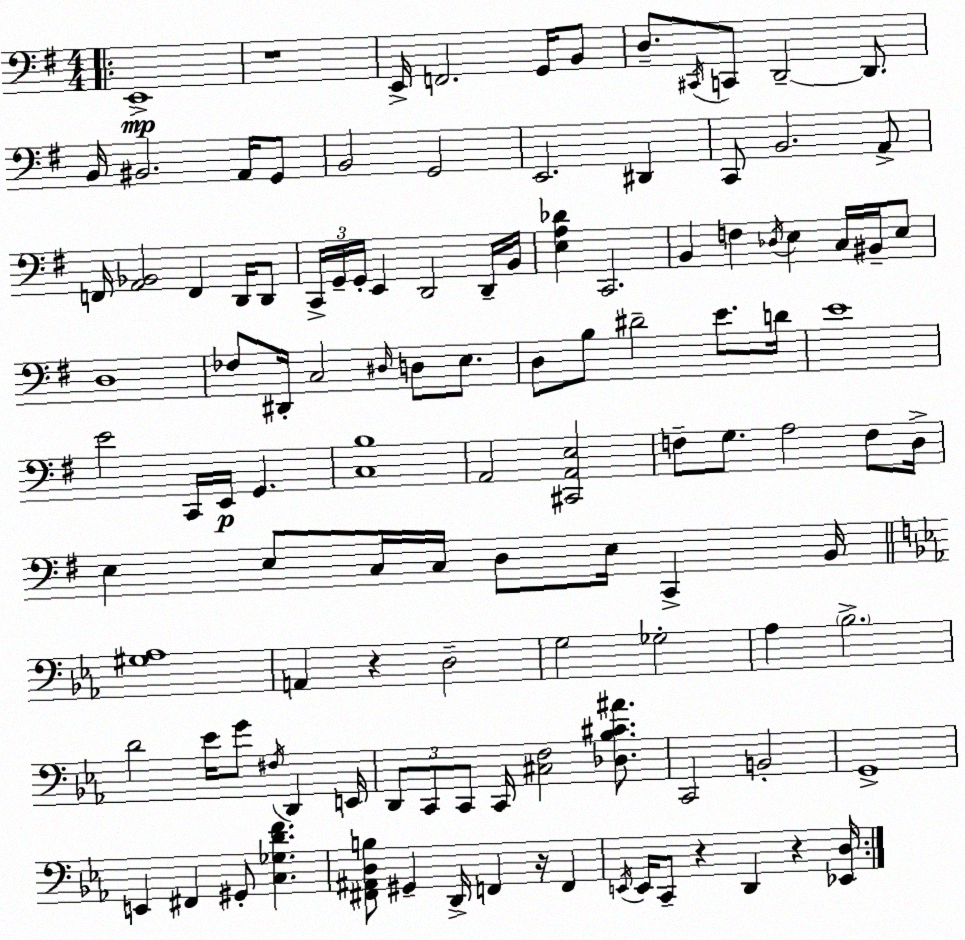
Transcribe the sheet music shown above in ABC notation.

X:1
T:
M:4/4
L:1/8
K:G clef=bass
|: !mp!!accent!E,,8 | z8 | !accent!E,,/2 =F,,6 G,,/2 B,, | !tenuto!D,3/2 {/^C,,/2} =C,, !tenuto!D,,4- D,,3/2 |
B,,/2 ^B,,6 A,,/2 G,, | B,,4 G,,4 | E,,6 ^D,,2 | C,, B,,6 !accent!A,, |
=F,,/2 [A,,_B,,]4 =F,,2 D,,/2 D,, | (3!accent!C,,/2 !tenuto!G,,/2 .G,,/2 E,,2 D,,4 !tenuto!D,,/2 B,,/2 | [E,A,_D]2 C,,6 | B,,2 =F,2 {/_D,/2} E,2 C,/2 !tenuto!^B,,/2 E, |
D,8 | _F, .^D,,/2 C,4 {^D,/2} =D, E,3/2 | D, B, !tenuto!^D4 E3/2 =D/2 | E8 |
E4 C,,/2 !p!E,,/2 G,,3 | [C,B,]8 | A,,4 [^C,,A,,E,]4 | !tenuto!=F, G,3/2 A,4 =F, !accent!D,/2 |
E,2 E, C,/2 C,/2 D, E,/2 !accent!C,,2 B,,/2 ||
K:Eb clef=bass
[^G,A,]8 | =A,,2 z2 !tenuto!D,4 | G,4 ._G,4 | A,2 !accent!B,6 |
D4 E/2 G {/^F,/2} D,,2 =E,,/2 | (3D,, C,, C,, C,,/2 [^C,F,]4 [_D,B,^C^A]3/2 | C,,4 .=B,,4 | !accent!G,,8 |
=E,,2 ^F,,2 .^G,, [C,_G,D=F]3 | [^F,,^A,,D,=B,] !tenuto!^G,,2 !accent!D,,/2 =F,,2 z/2 =F,,2 | {/=E,,/2} =E,,/2 !tenuto!C,, z2 D,,2 z2 [_E,,D,]/2 :|